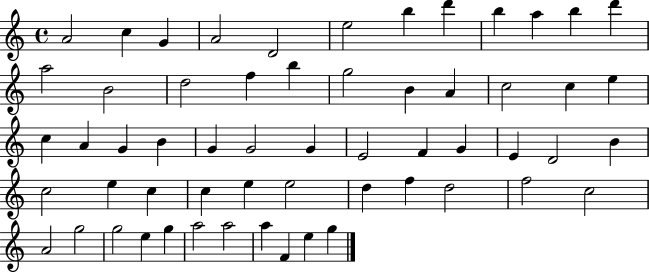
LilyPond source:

{
  \clef treble
  \time 4/4
  \defaultTimeSignature
  \key c \major
  a'2 c''4 g'4 | a'2 d'2 | e''2 b''4 d'''4 | b''4 a''4 b''4 d'''4 | \break a''2 b'2 | d''2 f''4 b''4 | g''2 b'4 a'4 | c''2 c''4 e''4 | \break c''4 a'4 g'4 b'4 | g'4 g'2 g'4 | e'2 f'4 g'4 | e'4 d'2 b'4 | \break c''2 e''4 c''4 | c''4 e''4 e''2 | d''4 f''4 d''2 | f''2 c''2 | \break a'2 g''2 | g''2 e''4 g''4 | a''2 a''2 | a''4 f'4 e''4 g''4 | \break \bar "|."
}